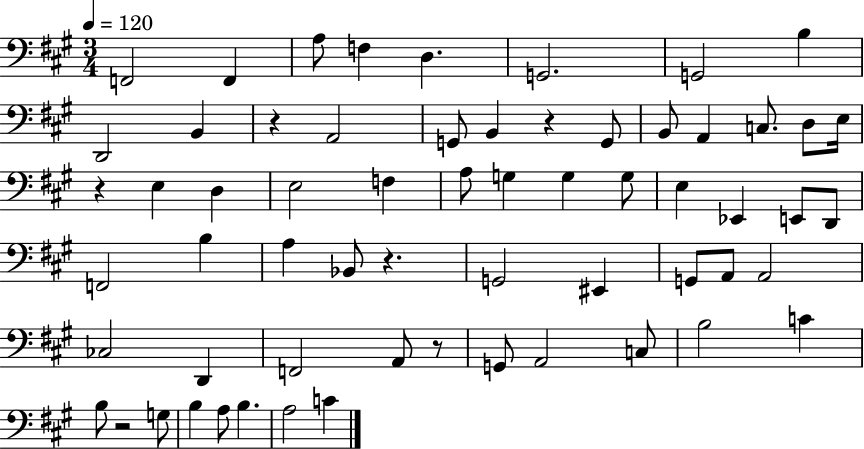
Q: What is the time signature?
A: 3/4